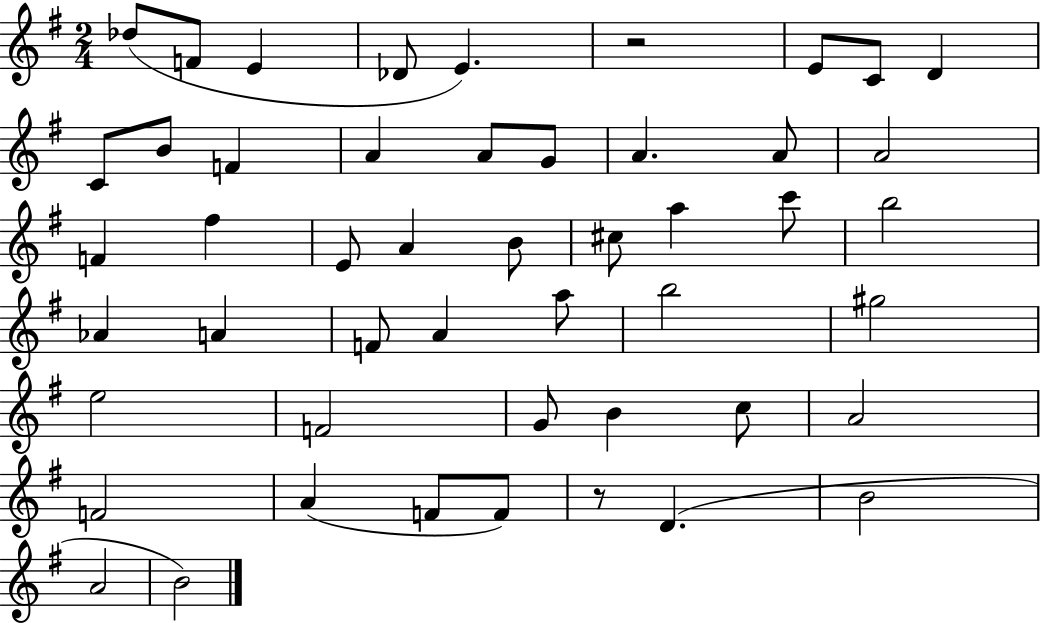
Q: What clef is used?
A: treble